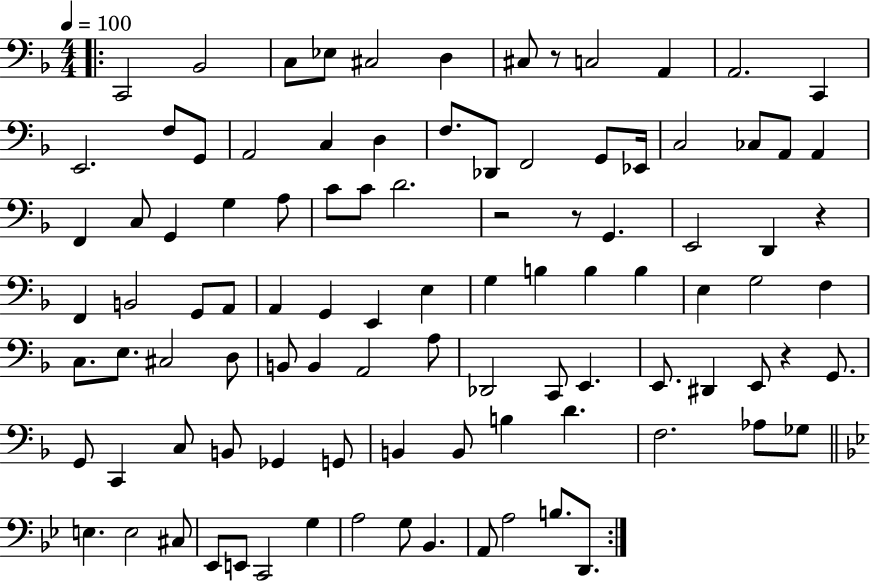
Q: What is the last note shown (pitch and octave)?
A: D2